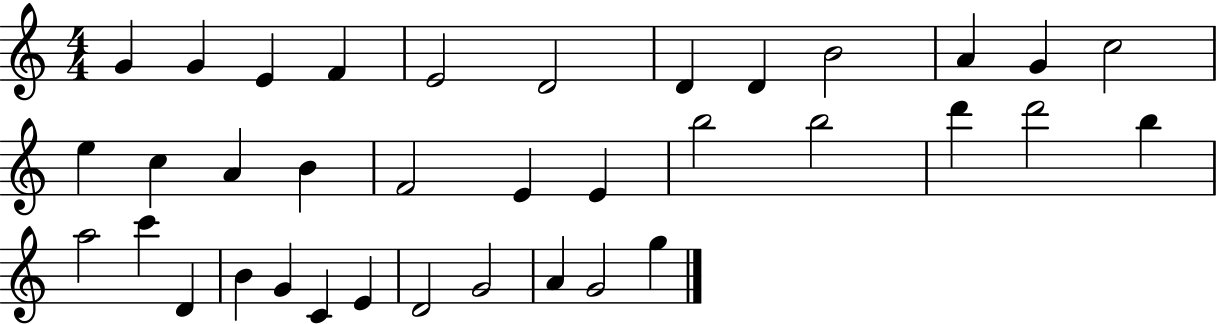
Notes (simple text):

G4/q G4/q E4/q F4/q E4/h D4/h D4/q D4/q B4/h A4/q G4/q C5/h E5/q C5/q A4/q B4/q F4/h E4/q E4/q B5/h B5/h D6/q D6/h B5/q A5/h C6/q D4/q B4/q G4/q C4/q E4/q D4/h G4/h A4/q G4/h G5/q